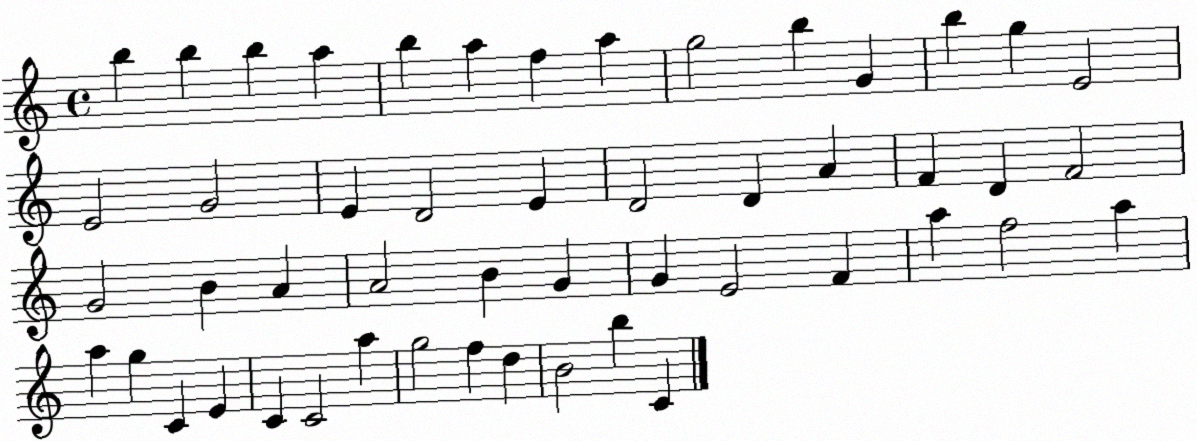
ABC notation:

X:1
T:
M:C
L:1/8
K:C
b2 b2 b2 a2 | b2 a2 f2 a2 | g4 b2 G2 | b2 g2 E4 |
E4 G4 | E2 D4 E2 | D4 D2 A2 | F2 D2 F4 |
G4 B2 A2 | A4 B2 G2 | G2 E4 F2 | a2 f4 a2 |
a2 g2 C2 E2 | C2 C4 a2 | g4 f2 d2 | B4 b2 C2 |]